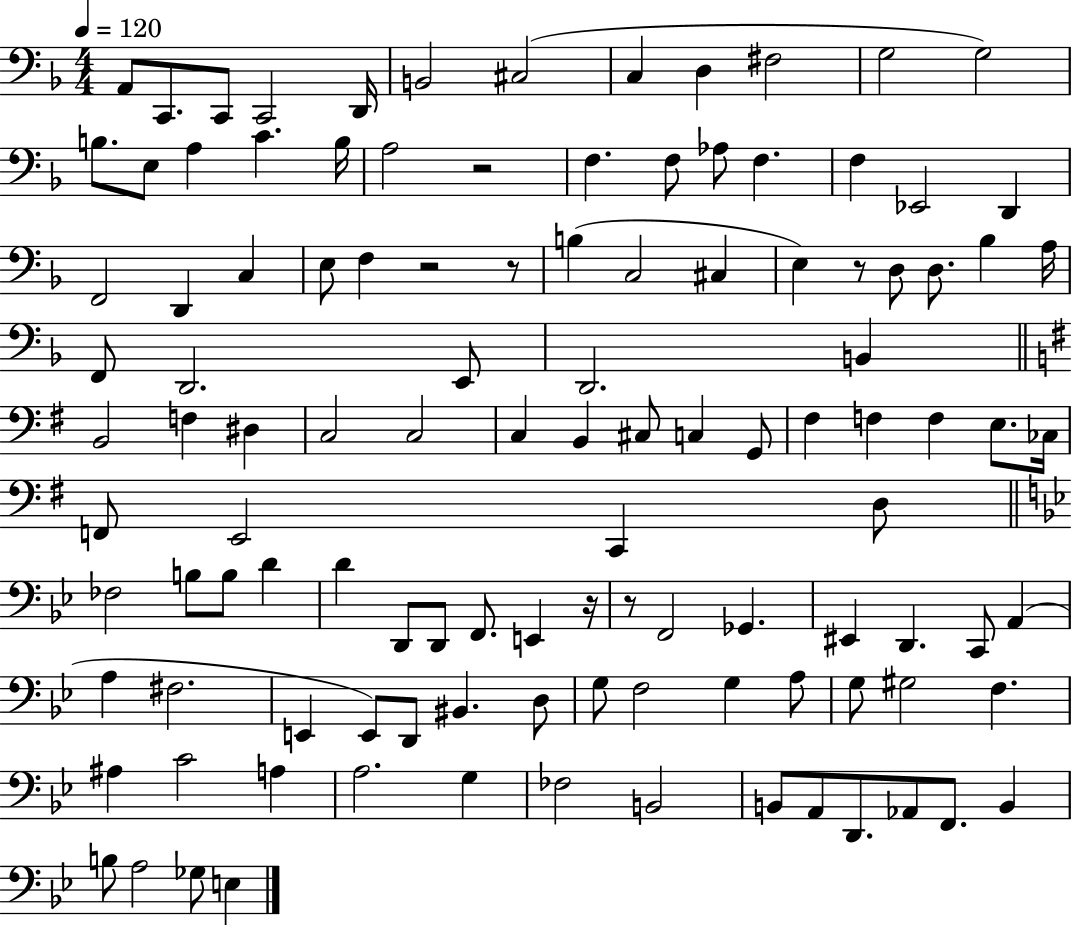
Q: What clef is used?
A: bass